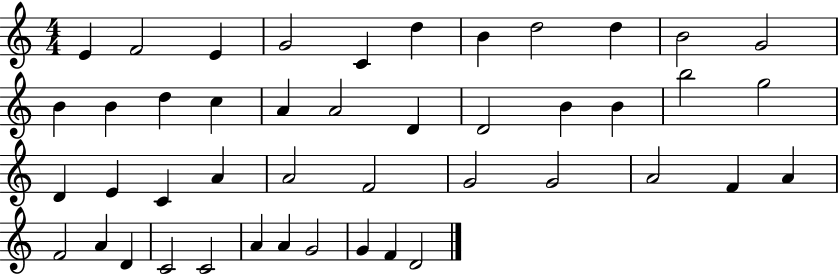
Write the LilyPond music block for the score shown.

{
  \clef treble
  \numericTimeSignature
  \time 4/4
  \key c \major
  e'4 f'2 e'4 | g'2 c'4 d''4 | b'4 d''2 d''4 | b'2 g'2 | \break b'4 b'4 d''4 c''4 | a'4 a'2 d'4 | d'2 b'4 b'4 | b''2 g''2 | \break d'4 e'4 c'4 a'4 | a'2 f'2 | g'2 g'2 | a'2 f'4 a'4 | \break f'2 a'4 d'4 | c'2 c'2 | a'4 a'4 g'2 | g'4 f'4 d'2 | \break \bar "|."
}